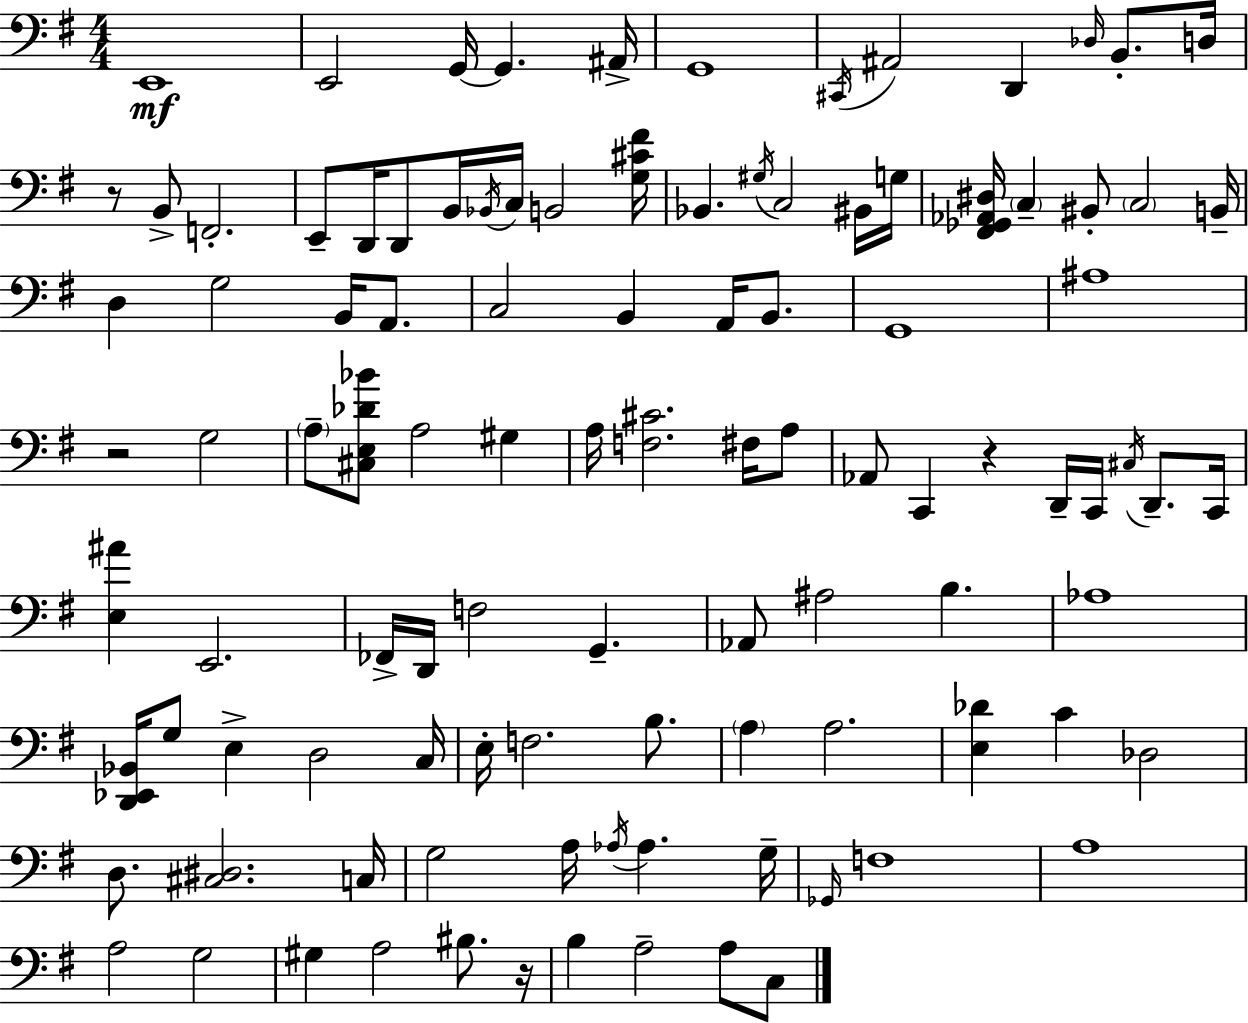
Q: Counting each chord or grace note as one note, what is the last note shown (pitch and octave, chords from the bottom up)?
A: C3